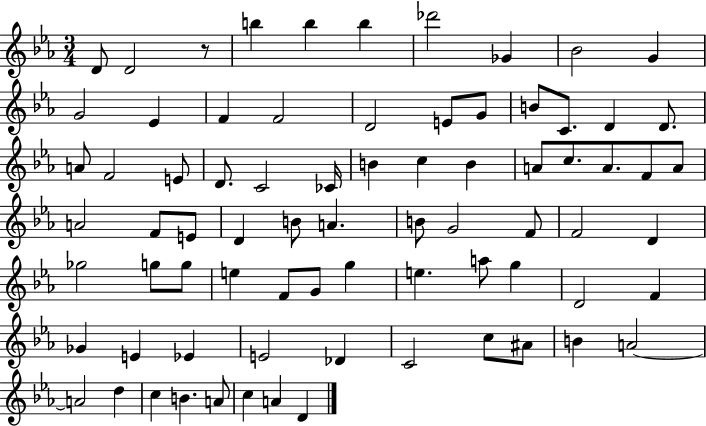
{
  \clef treble
  \numericTimeSignature
  \time 3/4
  \key ees \major
  d'8 d'2 r8 | b''4 b''4 b''4 | des'''2 ges'4 | bes'2 g'4 | \break g'2 ees'4 | f'4 f'2 | d'2 e'8 g'8 | b'8 c'8. d'4 d'8. | \break a'8 f'2 e'8 | d'8. c'2 ces'16 | b'4 c''4 b'4 | a'8 c''8. a'8. f'8 a'8 | \break a'2 f'8 e'8 | d'4 b'8 a'4. | b'8 g'2 f'8 | f'2 d'4 | \break ges''2 g''8 g''8 | e''4 f'8 g'8 g''4 | e''4. a''8 g''4 | d'2 f'4 | \break ges'4 e'4 ees'4 | e'2 des'4 | c'2 c''8 ais'8 | b'4 a'2~ | \break a'2 d''4 | c''4 b'4. a'8 | c''4 a'4 d'4 | \bar "|."
}